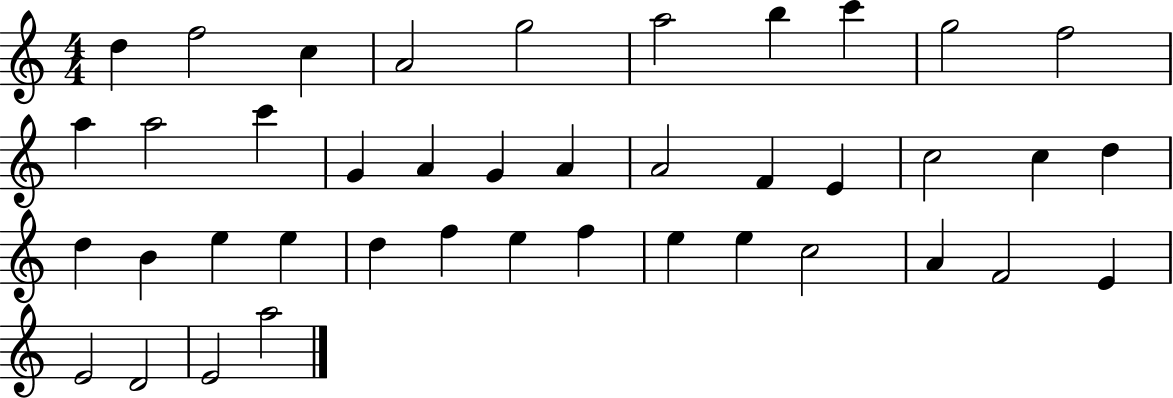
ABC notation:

X:1
T:
M:4/4
L:1/8
K:C
d2 f4 c2 | A4 g4 | a4 b2 c'2 | g4 f4 |
a2 a4 c'2 | G2 A2 G2 A2 | A4 F2 E2 | c4 c2 d2 |
d2 B2 e2 e2 | d2 f2 e2 f2 | e2 e2 c4 | A2 F4 E2 |
E4 D4 | E4 a4 |]